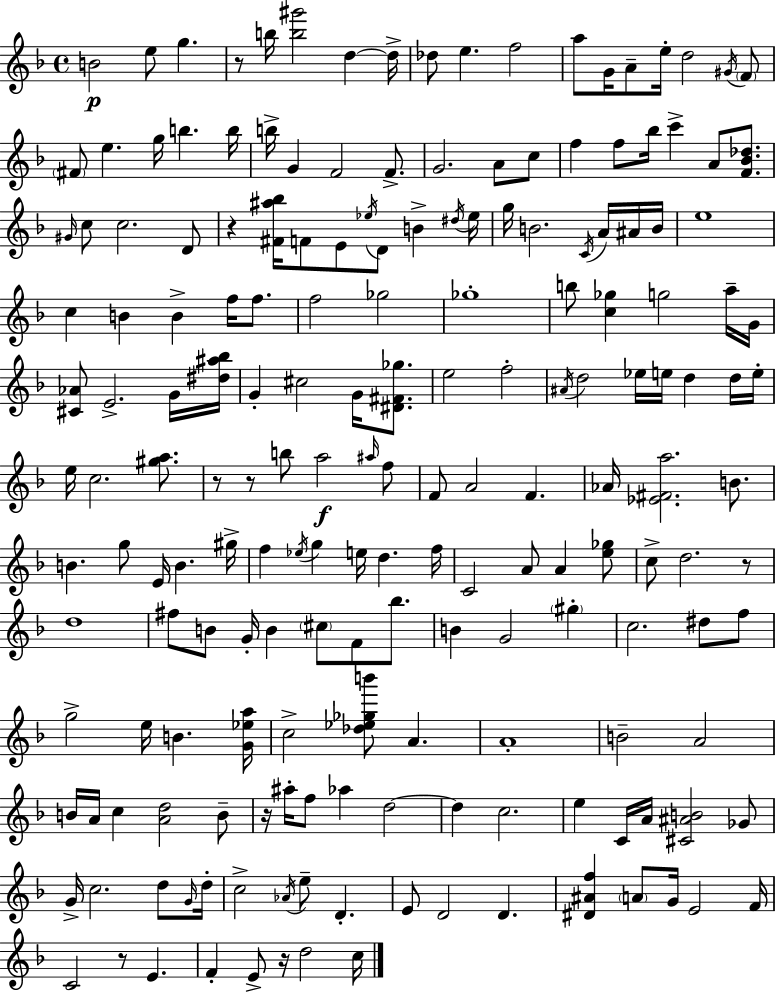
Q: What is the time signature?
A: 4/4